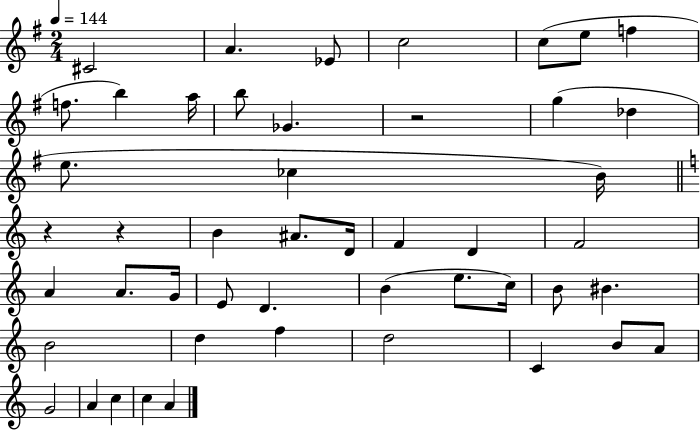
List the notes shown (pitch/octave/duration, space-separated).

C#4/h A4/q. Eb4/e C5/h C5/e E5/e F5/q F5/e. B5/q A5/s B5/e Gb4/q. R/h G5/q Db5/q E5/e. Cb5/q B4/s R/q R/q B4/q A#4/e. D4/s F4/q D4/q F4/h A4/q A4/e. G4/s E4/e D4/q. B4/q E5/e. C5/s B4/e B#4/q. B4/h D5/q F5/q D5/h C4/q B4/e A4/e G4/h A4/q C5/q C5/q A4/q